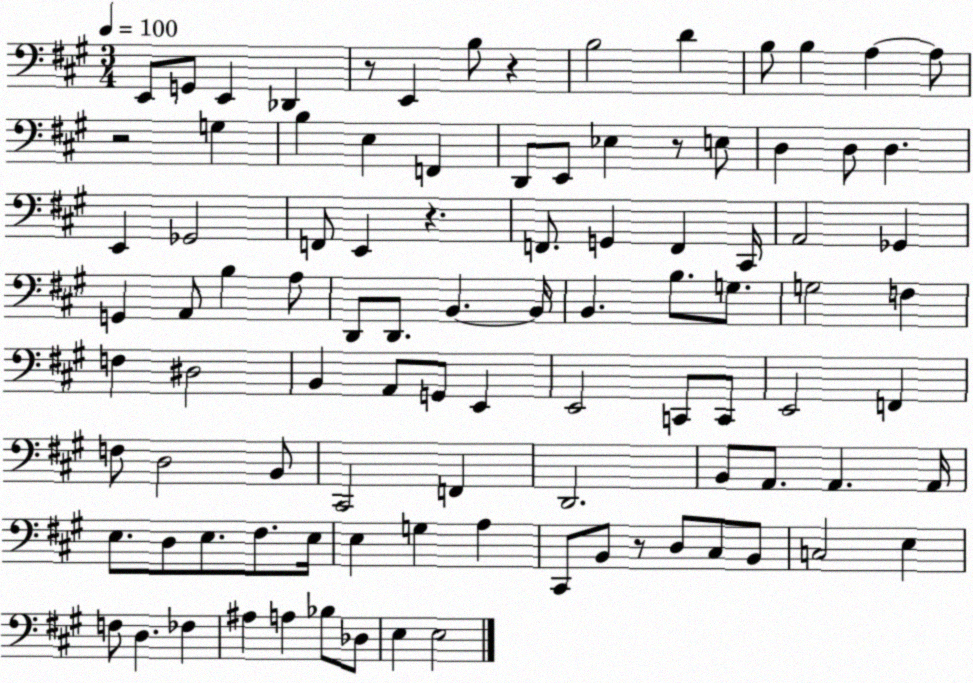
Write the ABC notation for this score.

X:1
T:
M:3/4
L:1/8
Q:1/4=100
K:A clef=bass
E,, =G,, E,,2 _D,,2 | z E,,2 B, z2 | B,4 D2 | B, B,2 A,2- A, |
z4 =G,2 | B,2 E,2 =F,,2 | D,, E,, _E,2 z =E, | D,2 D, D,3 |
E,,2 _G,,4 | =F,, E,,2 z3 | =F,,3/2 =G,,2 =F,,2 C,,/2 | A,,4 _G,,2 |
=G,,2 A,, B,2 A, | D,, D,,3/2 B,,3- B,,/2 | B,,3 B,3/2 =G,3/2 | =G,4 =F,2 |
=F,2 ^D,4 | B,,2 A,, =G,, E,,2 | E,,4 =C,, =C,, | E,,4 =F,,2 |
=F, D,4 B,, | C,,4 =F,,2 | D,,6 | B,, A,,3/2 A,,3 A,,/2 |
E,3/2 D, E,3/2 F,3/2 E,/2 | E,2 =G,2 A,2 | C,, B,, z D, C, B,, | =C,4 E,2 |
=F, D,3 _F,2 | ^A,2 =A,2 _B, _D, | E,2 E,4 |]